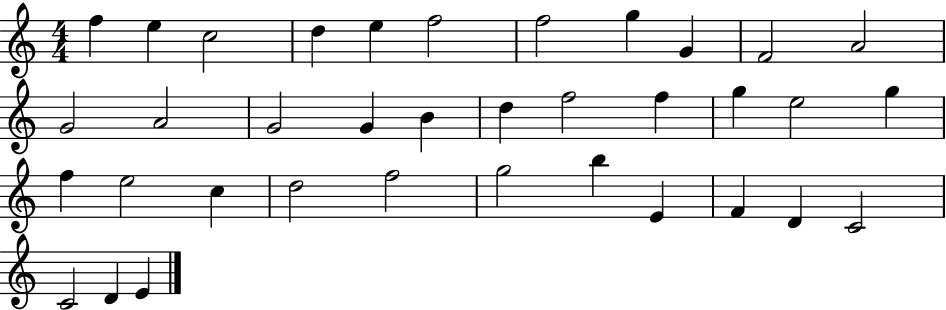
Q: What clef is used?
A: treble